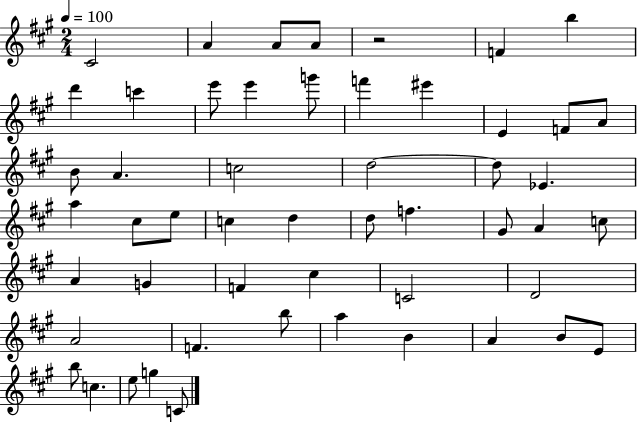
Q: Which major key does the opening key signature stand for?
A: A major